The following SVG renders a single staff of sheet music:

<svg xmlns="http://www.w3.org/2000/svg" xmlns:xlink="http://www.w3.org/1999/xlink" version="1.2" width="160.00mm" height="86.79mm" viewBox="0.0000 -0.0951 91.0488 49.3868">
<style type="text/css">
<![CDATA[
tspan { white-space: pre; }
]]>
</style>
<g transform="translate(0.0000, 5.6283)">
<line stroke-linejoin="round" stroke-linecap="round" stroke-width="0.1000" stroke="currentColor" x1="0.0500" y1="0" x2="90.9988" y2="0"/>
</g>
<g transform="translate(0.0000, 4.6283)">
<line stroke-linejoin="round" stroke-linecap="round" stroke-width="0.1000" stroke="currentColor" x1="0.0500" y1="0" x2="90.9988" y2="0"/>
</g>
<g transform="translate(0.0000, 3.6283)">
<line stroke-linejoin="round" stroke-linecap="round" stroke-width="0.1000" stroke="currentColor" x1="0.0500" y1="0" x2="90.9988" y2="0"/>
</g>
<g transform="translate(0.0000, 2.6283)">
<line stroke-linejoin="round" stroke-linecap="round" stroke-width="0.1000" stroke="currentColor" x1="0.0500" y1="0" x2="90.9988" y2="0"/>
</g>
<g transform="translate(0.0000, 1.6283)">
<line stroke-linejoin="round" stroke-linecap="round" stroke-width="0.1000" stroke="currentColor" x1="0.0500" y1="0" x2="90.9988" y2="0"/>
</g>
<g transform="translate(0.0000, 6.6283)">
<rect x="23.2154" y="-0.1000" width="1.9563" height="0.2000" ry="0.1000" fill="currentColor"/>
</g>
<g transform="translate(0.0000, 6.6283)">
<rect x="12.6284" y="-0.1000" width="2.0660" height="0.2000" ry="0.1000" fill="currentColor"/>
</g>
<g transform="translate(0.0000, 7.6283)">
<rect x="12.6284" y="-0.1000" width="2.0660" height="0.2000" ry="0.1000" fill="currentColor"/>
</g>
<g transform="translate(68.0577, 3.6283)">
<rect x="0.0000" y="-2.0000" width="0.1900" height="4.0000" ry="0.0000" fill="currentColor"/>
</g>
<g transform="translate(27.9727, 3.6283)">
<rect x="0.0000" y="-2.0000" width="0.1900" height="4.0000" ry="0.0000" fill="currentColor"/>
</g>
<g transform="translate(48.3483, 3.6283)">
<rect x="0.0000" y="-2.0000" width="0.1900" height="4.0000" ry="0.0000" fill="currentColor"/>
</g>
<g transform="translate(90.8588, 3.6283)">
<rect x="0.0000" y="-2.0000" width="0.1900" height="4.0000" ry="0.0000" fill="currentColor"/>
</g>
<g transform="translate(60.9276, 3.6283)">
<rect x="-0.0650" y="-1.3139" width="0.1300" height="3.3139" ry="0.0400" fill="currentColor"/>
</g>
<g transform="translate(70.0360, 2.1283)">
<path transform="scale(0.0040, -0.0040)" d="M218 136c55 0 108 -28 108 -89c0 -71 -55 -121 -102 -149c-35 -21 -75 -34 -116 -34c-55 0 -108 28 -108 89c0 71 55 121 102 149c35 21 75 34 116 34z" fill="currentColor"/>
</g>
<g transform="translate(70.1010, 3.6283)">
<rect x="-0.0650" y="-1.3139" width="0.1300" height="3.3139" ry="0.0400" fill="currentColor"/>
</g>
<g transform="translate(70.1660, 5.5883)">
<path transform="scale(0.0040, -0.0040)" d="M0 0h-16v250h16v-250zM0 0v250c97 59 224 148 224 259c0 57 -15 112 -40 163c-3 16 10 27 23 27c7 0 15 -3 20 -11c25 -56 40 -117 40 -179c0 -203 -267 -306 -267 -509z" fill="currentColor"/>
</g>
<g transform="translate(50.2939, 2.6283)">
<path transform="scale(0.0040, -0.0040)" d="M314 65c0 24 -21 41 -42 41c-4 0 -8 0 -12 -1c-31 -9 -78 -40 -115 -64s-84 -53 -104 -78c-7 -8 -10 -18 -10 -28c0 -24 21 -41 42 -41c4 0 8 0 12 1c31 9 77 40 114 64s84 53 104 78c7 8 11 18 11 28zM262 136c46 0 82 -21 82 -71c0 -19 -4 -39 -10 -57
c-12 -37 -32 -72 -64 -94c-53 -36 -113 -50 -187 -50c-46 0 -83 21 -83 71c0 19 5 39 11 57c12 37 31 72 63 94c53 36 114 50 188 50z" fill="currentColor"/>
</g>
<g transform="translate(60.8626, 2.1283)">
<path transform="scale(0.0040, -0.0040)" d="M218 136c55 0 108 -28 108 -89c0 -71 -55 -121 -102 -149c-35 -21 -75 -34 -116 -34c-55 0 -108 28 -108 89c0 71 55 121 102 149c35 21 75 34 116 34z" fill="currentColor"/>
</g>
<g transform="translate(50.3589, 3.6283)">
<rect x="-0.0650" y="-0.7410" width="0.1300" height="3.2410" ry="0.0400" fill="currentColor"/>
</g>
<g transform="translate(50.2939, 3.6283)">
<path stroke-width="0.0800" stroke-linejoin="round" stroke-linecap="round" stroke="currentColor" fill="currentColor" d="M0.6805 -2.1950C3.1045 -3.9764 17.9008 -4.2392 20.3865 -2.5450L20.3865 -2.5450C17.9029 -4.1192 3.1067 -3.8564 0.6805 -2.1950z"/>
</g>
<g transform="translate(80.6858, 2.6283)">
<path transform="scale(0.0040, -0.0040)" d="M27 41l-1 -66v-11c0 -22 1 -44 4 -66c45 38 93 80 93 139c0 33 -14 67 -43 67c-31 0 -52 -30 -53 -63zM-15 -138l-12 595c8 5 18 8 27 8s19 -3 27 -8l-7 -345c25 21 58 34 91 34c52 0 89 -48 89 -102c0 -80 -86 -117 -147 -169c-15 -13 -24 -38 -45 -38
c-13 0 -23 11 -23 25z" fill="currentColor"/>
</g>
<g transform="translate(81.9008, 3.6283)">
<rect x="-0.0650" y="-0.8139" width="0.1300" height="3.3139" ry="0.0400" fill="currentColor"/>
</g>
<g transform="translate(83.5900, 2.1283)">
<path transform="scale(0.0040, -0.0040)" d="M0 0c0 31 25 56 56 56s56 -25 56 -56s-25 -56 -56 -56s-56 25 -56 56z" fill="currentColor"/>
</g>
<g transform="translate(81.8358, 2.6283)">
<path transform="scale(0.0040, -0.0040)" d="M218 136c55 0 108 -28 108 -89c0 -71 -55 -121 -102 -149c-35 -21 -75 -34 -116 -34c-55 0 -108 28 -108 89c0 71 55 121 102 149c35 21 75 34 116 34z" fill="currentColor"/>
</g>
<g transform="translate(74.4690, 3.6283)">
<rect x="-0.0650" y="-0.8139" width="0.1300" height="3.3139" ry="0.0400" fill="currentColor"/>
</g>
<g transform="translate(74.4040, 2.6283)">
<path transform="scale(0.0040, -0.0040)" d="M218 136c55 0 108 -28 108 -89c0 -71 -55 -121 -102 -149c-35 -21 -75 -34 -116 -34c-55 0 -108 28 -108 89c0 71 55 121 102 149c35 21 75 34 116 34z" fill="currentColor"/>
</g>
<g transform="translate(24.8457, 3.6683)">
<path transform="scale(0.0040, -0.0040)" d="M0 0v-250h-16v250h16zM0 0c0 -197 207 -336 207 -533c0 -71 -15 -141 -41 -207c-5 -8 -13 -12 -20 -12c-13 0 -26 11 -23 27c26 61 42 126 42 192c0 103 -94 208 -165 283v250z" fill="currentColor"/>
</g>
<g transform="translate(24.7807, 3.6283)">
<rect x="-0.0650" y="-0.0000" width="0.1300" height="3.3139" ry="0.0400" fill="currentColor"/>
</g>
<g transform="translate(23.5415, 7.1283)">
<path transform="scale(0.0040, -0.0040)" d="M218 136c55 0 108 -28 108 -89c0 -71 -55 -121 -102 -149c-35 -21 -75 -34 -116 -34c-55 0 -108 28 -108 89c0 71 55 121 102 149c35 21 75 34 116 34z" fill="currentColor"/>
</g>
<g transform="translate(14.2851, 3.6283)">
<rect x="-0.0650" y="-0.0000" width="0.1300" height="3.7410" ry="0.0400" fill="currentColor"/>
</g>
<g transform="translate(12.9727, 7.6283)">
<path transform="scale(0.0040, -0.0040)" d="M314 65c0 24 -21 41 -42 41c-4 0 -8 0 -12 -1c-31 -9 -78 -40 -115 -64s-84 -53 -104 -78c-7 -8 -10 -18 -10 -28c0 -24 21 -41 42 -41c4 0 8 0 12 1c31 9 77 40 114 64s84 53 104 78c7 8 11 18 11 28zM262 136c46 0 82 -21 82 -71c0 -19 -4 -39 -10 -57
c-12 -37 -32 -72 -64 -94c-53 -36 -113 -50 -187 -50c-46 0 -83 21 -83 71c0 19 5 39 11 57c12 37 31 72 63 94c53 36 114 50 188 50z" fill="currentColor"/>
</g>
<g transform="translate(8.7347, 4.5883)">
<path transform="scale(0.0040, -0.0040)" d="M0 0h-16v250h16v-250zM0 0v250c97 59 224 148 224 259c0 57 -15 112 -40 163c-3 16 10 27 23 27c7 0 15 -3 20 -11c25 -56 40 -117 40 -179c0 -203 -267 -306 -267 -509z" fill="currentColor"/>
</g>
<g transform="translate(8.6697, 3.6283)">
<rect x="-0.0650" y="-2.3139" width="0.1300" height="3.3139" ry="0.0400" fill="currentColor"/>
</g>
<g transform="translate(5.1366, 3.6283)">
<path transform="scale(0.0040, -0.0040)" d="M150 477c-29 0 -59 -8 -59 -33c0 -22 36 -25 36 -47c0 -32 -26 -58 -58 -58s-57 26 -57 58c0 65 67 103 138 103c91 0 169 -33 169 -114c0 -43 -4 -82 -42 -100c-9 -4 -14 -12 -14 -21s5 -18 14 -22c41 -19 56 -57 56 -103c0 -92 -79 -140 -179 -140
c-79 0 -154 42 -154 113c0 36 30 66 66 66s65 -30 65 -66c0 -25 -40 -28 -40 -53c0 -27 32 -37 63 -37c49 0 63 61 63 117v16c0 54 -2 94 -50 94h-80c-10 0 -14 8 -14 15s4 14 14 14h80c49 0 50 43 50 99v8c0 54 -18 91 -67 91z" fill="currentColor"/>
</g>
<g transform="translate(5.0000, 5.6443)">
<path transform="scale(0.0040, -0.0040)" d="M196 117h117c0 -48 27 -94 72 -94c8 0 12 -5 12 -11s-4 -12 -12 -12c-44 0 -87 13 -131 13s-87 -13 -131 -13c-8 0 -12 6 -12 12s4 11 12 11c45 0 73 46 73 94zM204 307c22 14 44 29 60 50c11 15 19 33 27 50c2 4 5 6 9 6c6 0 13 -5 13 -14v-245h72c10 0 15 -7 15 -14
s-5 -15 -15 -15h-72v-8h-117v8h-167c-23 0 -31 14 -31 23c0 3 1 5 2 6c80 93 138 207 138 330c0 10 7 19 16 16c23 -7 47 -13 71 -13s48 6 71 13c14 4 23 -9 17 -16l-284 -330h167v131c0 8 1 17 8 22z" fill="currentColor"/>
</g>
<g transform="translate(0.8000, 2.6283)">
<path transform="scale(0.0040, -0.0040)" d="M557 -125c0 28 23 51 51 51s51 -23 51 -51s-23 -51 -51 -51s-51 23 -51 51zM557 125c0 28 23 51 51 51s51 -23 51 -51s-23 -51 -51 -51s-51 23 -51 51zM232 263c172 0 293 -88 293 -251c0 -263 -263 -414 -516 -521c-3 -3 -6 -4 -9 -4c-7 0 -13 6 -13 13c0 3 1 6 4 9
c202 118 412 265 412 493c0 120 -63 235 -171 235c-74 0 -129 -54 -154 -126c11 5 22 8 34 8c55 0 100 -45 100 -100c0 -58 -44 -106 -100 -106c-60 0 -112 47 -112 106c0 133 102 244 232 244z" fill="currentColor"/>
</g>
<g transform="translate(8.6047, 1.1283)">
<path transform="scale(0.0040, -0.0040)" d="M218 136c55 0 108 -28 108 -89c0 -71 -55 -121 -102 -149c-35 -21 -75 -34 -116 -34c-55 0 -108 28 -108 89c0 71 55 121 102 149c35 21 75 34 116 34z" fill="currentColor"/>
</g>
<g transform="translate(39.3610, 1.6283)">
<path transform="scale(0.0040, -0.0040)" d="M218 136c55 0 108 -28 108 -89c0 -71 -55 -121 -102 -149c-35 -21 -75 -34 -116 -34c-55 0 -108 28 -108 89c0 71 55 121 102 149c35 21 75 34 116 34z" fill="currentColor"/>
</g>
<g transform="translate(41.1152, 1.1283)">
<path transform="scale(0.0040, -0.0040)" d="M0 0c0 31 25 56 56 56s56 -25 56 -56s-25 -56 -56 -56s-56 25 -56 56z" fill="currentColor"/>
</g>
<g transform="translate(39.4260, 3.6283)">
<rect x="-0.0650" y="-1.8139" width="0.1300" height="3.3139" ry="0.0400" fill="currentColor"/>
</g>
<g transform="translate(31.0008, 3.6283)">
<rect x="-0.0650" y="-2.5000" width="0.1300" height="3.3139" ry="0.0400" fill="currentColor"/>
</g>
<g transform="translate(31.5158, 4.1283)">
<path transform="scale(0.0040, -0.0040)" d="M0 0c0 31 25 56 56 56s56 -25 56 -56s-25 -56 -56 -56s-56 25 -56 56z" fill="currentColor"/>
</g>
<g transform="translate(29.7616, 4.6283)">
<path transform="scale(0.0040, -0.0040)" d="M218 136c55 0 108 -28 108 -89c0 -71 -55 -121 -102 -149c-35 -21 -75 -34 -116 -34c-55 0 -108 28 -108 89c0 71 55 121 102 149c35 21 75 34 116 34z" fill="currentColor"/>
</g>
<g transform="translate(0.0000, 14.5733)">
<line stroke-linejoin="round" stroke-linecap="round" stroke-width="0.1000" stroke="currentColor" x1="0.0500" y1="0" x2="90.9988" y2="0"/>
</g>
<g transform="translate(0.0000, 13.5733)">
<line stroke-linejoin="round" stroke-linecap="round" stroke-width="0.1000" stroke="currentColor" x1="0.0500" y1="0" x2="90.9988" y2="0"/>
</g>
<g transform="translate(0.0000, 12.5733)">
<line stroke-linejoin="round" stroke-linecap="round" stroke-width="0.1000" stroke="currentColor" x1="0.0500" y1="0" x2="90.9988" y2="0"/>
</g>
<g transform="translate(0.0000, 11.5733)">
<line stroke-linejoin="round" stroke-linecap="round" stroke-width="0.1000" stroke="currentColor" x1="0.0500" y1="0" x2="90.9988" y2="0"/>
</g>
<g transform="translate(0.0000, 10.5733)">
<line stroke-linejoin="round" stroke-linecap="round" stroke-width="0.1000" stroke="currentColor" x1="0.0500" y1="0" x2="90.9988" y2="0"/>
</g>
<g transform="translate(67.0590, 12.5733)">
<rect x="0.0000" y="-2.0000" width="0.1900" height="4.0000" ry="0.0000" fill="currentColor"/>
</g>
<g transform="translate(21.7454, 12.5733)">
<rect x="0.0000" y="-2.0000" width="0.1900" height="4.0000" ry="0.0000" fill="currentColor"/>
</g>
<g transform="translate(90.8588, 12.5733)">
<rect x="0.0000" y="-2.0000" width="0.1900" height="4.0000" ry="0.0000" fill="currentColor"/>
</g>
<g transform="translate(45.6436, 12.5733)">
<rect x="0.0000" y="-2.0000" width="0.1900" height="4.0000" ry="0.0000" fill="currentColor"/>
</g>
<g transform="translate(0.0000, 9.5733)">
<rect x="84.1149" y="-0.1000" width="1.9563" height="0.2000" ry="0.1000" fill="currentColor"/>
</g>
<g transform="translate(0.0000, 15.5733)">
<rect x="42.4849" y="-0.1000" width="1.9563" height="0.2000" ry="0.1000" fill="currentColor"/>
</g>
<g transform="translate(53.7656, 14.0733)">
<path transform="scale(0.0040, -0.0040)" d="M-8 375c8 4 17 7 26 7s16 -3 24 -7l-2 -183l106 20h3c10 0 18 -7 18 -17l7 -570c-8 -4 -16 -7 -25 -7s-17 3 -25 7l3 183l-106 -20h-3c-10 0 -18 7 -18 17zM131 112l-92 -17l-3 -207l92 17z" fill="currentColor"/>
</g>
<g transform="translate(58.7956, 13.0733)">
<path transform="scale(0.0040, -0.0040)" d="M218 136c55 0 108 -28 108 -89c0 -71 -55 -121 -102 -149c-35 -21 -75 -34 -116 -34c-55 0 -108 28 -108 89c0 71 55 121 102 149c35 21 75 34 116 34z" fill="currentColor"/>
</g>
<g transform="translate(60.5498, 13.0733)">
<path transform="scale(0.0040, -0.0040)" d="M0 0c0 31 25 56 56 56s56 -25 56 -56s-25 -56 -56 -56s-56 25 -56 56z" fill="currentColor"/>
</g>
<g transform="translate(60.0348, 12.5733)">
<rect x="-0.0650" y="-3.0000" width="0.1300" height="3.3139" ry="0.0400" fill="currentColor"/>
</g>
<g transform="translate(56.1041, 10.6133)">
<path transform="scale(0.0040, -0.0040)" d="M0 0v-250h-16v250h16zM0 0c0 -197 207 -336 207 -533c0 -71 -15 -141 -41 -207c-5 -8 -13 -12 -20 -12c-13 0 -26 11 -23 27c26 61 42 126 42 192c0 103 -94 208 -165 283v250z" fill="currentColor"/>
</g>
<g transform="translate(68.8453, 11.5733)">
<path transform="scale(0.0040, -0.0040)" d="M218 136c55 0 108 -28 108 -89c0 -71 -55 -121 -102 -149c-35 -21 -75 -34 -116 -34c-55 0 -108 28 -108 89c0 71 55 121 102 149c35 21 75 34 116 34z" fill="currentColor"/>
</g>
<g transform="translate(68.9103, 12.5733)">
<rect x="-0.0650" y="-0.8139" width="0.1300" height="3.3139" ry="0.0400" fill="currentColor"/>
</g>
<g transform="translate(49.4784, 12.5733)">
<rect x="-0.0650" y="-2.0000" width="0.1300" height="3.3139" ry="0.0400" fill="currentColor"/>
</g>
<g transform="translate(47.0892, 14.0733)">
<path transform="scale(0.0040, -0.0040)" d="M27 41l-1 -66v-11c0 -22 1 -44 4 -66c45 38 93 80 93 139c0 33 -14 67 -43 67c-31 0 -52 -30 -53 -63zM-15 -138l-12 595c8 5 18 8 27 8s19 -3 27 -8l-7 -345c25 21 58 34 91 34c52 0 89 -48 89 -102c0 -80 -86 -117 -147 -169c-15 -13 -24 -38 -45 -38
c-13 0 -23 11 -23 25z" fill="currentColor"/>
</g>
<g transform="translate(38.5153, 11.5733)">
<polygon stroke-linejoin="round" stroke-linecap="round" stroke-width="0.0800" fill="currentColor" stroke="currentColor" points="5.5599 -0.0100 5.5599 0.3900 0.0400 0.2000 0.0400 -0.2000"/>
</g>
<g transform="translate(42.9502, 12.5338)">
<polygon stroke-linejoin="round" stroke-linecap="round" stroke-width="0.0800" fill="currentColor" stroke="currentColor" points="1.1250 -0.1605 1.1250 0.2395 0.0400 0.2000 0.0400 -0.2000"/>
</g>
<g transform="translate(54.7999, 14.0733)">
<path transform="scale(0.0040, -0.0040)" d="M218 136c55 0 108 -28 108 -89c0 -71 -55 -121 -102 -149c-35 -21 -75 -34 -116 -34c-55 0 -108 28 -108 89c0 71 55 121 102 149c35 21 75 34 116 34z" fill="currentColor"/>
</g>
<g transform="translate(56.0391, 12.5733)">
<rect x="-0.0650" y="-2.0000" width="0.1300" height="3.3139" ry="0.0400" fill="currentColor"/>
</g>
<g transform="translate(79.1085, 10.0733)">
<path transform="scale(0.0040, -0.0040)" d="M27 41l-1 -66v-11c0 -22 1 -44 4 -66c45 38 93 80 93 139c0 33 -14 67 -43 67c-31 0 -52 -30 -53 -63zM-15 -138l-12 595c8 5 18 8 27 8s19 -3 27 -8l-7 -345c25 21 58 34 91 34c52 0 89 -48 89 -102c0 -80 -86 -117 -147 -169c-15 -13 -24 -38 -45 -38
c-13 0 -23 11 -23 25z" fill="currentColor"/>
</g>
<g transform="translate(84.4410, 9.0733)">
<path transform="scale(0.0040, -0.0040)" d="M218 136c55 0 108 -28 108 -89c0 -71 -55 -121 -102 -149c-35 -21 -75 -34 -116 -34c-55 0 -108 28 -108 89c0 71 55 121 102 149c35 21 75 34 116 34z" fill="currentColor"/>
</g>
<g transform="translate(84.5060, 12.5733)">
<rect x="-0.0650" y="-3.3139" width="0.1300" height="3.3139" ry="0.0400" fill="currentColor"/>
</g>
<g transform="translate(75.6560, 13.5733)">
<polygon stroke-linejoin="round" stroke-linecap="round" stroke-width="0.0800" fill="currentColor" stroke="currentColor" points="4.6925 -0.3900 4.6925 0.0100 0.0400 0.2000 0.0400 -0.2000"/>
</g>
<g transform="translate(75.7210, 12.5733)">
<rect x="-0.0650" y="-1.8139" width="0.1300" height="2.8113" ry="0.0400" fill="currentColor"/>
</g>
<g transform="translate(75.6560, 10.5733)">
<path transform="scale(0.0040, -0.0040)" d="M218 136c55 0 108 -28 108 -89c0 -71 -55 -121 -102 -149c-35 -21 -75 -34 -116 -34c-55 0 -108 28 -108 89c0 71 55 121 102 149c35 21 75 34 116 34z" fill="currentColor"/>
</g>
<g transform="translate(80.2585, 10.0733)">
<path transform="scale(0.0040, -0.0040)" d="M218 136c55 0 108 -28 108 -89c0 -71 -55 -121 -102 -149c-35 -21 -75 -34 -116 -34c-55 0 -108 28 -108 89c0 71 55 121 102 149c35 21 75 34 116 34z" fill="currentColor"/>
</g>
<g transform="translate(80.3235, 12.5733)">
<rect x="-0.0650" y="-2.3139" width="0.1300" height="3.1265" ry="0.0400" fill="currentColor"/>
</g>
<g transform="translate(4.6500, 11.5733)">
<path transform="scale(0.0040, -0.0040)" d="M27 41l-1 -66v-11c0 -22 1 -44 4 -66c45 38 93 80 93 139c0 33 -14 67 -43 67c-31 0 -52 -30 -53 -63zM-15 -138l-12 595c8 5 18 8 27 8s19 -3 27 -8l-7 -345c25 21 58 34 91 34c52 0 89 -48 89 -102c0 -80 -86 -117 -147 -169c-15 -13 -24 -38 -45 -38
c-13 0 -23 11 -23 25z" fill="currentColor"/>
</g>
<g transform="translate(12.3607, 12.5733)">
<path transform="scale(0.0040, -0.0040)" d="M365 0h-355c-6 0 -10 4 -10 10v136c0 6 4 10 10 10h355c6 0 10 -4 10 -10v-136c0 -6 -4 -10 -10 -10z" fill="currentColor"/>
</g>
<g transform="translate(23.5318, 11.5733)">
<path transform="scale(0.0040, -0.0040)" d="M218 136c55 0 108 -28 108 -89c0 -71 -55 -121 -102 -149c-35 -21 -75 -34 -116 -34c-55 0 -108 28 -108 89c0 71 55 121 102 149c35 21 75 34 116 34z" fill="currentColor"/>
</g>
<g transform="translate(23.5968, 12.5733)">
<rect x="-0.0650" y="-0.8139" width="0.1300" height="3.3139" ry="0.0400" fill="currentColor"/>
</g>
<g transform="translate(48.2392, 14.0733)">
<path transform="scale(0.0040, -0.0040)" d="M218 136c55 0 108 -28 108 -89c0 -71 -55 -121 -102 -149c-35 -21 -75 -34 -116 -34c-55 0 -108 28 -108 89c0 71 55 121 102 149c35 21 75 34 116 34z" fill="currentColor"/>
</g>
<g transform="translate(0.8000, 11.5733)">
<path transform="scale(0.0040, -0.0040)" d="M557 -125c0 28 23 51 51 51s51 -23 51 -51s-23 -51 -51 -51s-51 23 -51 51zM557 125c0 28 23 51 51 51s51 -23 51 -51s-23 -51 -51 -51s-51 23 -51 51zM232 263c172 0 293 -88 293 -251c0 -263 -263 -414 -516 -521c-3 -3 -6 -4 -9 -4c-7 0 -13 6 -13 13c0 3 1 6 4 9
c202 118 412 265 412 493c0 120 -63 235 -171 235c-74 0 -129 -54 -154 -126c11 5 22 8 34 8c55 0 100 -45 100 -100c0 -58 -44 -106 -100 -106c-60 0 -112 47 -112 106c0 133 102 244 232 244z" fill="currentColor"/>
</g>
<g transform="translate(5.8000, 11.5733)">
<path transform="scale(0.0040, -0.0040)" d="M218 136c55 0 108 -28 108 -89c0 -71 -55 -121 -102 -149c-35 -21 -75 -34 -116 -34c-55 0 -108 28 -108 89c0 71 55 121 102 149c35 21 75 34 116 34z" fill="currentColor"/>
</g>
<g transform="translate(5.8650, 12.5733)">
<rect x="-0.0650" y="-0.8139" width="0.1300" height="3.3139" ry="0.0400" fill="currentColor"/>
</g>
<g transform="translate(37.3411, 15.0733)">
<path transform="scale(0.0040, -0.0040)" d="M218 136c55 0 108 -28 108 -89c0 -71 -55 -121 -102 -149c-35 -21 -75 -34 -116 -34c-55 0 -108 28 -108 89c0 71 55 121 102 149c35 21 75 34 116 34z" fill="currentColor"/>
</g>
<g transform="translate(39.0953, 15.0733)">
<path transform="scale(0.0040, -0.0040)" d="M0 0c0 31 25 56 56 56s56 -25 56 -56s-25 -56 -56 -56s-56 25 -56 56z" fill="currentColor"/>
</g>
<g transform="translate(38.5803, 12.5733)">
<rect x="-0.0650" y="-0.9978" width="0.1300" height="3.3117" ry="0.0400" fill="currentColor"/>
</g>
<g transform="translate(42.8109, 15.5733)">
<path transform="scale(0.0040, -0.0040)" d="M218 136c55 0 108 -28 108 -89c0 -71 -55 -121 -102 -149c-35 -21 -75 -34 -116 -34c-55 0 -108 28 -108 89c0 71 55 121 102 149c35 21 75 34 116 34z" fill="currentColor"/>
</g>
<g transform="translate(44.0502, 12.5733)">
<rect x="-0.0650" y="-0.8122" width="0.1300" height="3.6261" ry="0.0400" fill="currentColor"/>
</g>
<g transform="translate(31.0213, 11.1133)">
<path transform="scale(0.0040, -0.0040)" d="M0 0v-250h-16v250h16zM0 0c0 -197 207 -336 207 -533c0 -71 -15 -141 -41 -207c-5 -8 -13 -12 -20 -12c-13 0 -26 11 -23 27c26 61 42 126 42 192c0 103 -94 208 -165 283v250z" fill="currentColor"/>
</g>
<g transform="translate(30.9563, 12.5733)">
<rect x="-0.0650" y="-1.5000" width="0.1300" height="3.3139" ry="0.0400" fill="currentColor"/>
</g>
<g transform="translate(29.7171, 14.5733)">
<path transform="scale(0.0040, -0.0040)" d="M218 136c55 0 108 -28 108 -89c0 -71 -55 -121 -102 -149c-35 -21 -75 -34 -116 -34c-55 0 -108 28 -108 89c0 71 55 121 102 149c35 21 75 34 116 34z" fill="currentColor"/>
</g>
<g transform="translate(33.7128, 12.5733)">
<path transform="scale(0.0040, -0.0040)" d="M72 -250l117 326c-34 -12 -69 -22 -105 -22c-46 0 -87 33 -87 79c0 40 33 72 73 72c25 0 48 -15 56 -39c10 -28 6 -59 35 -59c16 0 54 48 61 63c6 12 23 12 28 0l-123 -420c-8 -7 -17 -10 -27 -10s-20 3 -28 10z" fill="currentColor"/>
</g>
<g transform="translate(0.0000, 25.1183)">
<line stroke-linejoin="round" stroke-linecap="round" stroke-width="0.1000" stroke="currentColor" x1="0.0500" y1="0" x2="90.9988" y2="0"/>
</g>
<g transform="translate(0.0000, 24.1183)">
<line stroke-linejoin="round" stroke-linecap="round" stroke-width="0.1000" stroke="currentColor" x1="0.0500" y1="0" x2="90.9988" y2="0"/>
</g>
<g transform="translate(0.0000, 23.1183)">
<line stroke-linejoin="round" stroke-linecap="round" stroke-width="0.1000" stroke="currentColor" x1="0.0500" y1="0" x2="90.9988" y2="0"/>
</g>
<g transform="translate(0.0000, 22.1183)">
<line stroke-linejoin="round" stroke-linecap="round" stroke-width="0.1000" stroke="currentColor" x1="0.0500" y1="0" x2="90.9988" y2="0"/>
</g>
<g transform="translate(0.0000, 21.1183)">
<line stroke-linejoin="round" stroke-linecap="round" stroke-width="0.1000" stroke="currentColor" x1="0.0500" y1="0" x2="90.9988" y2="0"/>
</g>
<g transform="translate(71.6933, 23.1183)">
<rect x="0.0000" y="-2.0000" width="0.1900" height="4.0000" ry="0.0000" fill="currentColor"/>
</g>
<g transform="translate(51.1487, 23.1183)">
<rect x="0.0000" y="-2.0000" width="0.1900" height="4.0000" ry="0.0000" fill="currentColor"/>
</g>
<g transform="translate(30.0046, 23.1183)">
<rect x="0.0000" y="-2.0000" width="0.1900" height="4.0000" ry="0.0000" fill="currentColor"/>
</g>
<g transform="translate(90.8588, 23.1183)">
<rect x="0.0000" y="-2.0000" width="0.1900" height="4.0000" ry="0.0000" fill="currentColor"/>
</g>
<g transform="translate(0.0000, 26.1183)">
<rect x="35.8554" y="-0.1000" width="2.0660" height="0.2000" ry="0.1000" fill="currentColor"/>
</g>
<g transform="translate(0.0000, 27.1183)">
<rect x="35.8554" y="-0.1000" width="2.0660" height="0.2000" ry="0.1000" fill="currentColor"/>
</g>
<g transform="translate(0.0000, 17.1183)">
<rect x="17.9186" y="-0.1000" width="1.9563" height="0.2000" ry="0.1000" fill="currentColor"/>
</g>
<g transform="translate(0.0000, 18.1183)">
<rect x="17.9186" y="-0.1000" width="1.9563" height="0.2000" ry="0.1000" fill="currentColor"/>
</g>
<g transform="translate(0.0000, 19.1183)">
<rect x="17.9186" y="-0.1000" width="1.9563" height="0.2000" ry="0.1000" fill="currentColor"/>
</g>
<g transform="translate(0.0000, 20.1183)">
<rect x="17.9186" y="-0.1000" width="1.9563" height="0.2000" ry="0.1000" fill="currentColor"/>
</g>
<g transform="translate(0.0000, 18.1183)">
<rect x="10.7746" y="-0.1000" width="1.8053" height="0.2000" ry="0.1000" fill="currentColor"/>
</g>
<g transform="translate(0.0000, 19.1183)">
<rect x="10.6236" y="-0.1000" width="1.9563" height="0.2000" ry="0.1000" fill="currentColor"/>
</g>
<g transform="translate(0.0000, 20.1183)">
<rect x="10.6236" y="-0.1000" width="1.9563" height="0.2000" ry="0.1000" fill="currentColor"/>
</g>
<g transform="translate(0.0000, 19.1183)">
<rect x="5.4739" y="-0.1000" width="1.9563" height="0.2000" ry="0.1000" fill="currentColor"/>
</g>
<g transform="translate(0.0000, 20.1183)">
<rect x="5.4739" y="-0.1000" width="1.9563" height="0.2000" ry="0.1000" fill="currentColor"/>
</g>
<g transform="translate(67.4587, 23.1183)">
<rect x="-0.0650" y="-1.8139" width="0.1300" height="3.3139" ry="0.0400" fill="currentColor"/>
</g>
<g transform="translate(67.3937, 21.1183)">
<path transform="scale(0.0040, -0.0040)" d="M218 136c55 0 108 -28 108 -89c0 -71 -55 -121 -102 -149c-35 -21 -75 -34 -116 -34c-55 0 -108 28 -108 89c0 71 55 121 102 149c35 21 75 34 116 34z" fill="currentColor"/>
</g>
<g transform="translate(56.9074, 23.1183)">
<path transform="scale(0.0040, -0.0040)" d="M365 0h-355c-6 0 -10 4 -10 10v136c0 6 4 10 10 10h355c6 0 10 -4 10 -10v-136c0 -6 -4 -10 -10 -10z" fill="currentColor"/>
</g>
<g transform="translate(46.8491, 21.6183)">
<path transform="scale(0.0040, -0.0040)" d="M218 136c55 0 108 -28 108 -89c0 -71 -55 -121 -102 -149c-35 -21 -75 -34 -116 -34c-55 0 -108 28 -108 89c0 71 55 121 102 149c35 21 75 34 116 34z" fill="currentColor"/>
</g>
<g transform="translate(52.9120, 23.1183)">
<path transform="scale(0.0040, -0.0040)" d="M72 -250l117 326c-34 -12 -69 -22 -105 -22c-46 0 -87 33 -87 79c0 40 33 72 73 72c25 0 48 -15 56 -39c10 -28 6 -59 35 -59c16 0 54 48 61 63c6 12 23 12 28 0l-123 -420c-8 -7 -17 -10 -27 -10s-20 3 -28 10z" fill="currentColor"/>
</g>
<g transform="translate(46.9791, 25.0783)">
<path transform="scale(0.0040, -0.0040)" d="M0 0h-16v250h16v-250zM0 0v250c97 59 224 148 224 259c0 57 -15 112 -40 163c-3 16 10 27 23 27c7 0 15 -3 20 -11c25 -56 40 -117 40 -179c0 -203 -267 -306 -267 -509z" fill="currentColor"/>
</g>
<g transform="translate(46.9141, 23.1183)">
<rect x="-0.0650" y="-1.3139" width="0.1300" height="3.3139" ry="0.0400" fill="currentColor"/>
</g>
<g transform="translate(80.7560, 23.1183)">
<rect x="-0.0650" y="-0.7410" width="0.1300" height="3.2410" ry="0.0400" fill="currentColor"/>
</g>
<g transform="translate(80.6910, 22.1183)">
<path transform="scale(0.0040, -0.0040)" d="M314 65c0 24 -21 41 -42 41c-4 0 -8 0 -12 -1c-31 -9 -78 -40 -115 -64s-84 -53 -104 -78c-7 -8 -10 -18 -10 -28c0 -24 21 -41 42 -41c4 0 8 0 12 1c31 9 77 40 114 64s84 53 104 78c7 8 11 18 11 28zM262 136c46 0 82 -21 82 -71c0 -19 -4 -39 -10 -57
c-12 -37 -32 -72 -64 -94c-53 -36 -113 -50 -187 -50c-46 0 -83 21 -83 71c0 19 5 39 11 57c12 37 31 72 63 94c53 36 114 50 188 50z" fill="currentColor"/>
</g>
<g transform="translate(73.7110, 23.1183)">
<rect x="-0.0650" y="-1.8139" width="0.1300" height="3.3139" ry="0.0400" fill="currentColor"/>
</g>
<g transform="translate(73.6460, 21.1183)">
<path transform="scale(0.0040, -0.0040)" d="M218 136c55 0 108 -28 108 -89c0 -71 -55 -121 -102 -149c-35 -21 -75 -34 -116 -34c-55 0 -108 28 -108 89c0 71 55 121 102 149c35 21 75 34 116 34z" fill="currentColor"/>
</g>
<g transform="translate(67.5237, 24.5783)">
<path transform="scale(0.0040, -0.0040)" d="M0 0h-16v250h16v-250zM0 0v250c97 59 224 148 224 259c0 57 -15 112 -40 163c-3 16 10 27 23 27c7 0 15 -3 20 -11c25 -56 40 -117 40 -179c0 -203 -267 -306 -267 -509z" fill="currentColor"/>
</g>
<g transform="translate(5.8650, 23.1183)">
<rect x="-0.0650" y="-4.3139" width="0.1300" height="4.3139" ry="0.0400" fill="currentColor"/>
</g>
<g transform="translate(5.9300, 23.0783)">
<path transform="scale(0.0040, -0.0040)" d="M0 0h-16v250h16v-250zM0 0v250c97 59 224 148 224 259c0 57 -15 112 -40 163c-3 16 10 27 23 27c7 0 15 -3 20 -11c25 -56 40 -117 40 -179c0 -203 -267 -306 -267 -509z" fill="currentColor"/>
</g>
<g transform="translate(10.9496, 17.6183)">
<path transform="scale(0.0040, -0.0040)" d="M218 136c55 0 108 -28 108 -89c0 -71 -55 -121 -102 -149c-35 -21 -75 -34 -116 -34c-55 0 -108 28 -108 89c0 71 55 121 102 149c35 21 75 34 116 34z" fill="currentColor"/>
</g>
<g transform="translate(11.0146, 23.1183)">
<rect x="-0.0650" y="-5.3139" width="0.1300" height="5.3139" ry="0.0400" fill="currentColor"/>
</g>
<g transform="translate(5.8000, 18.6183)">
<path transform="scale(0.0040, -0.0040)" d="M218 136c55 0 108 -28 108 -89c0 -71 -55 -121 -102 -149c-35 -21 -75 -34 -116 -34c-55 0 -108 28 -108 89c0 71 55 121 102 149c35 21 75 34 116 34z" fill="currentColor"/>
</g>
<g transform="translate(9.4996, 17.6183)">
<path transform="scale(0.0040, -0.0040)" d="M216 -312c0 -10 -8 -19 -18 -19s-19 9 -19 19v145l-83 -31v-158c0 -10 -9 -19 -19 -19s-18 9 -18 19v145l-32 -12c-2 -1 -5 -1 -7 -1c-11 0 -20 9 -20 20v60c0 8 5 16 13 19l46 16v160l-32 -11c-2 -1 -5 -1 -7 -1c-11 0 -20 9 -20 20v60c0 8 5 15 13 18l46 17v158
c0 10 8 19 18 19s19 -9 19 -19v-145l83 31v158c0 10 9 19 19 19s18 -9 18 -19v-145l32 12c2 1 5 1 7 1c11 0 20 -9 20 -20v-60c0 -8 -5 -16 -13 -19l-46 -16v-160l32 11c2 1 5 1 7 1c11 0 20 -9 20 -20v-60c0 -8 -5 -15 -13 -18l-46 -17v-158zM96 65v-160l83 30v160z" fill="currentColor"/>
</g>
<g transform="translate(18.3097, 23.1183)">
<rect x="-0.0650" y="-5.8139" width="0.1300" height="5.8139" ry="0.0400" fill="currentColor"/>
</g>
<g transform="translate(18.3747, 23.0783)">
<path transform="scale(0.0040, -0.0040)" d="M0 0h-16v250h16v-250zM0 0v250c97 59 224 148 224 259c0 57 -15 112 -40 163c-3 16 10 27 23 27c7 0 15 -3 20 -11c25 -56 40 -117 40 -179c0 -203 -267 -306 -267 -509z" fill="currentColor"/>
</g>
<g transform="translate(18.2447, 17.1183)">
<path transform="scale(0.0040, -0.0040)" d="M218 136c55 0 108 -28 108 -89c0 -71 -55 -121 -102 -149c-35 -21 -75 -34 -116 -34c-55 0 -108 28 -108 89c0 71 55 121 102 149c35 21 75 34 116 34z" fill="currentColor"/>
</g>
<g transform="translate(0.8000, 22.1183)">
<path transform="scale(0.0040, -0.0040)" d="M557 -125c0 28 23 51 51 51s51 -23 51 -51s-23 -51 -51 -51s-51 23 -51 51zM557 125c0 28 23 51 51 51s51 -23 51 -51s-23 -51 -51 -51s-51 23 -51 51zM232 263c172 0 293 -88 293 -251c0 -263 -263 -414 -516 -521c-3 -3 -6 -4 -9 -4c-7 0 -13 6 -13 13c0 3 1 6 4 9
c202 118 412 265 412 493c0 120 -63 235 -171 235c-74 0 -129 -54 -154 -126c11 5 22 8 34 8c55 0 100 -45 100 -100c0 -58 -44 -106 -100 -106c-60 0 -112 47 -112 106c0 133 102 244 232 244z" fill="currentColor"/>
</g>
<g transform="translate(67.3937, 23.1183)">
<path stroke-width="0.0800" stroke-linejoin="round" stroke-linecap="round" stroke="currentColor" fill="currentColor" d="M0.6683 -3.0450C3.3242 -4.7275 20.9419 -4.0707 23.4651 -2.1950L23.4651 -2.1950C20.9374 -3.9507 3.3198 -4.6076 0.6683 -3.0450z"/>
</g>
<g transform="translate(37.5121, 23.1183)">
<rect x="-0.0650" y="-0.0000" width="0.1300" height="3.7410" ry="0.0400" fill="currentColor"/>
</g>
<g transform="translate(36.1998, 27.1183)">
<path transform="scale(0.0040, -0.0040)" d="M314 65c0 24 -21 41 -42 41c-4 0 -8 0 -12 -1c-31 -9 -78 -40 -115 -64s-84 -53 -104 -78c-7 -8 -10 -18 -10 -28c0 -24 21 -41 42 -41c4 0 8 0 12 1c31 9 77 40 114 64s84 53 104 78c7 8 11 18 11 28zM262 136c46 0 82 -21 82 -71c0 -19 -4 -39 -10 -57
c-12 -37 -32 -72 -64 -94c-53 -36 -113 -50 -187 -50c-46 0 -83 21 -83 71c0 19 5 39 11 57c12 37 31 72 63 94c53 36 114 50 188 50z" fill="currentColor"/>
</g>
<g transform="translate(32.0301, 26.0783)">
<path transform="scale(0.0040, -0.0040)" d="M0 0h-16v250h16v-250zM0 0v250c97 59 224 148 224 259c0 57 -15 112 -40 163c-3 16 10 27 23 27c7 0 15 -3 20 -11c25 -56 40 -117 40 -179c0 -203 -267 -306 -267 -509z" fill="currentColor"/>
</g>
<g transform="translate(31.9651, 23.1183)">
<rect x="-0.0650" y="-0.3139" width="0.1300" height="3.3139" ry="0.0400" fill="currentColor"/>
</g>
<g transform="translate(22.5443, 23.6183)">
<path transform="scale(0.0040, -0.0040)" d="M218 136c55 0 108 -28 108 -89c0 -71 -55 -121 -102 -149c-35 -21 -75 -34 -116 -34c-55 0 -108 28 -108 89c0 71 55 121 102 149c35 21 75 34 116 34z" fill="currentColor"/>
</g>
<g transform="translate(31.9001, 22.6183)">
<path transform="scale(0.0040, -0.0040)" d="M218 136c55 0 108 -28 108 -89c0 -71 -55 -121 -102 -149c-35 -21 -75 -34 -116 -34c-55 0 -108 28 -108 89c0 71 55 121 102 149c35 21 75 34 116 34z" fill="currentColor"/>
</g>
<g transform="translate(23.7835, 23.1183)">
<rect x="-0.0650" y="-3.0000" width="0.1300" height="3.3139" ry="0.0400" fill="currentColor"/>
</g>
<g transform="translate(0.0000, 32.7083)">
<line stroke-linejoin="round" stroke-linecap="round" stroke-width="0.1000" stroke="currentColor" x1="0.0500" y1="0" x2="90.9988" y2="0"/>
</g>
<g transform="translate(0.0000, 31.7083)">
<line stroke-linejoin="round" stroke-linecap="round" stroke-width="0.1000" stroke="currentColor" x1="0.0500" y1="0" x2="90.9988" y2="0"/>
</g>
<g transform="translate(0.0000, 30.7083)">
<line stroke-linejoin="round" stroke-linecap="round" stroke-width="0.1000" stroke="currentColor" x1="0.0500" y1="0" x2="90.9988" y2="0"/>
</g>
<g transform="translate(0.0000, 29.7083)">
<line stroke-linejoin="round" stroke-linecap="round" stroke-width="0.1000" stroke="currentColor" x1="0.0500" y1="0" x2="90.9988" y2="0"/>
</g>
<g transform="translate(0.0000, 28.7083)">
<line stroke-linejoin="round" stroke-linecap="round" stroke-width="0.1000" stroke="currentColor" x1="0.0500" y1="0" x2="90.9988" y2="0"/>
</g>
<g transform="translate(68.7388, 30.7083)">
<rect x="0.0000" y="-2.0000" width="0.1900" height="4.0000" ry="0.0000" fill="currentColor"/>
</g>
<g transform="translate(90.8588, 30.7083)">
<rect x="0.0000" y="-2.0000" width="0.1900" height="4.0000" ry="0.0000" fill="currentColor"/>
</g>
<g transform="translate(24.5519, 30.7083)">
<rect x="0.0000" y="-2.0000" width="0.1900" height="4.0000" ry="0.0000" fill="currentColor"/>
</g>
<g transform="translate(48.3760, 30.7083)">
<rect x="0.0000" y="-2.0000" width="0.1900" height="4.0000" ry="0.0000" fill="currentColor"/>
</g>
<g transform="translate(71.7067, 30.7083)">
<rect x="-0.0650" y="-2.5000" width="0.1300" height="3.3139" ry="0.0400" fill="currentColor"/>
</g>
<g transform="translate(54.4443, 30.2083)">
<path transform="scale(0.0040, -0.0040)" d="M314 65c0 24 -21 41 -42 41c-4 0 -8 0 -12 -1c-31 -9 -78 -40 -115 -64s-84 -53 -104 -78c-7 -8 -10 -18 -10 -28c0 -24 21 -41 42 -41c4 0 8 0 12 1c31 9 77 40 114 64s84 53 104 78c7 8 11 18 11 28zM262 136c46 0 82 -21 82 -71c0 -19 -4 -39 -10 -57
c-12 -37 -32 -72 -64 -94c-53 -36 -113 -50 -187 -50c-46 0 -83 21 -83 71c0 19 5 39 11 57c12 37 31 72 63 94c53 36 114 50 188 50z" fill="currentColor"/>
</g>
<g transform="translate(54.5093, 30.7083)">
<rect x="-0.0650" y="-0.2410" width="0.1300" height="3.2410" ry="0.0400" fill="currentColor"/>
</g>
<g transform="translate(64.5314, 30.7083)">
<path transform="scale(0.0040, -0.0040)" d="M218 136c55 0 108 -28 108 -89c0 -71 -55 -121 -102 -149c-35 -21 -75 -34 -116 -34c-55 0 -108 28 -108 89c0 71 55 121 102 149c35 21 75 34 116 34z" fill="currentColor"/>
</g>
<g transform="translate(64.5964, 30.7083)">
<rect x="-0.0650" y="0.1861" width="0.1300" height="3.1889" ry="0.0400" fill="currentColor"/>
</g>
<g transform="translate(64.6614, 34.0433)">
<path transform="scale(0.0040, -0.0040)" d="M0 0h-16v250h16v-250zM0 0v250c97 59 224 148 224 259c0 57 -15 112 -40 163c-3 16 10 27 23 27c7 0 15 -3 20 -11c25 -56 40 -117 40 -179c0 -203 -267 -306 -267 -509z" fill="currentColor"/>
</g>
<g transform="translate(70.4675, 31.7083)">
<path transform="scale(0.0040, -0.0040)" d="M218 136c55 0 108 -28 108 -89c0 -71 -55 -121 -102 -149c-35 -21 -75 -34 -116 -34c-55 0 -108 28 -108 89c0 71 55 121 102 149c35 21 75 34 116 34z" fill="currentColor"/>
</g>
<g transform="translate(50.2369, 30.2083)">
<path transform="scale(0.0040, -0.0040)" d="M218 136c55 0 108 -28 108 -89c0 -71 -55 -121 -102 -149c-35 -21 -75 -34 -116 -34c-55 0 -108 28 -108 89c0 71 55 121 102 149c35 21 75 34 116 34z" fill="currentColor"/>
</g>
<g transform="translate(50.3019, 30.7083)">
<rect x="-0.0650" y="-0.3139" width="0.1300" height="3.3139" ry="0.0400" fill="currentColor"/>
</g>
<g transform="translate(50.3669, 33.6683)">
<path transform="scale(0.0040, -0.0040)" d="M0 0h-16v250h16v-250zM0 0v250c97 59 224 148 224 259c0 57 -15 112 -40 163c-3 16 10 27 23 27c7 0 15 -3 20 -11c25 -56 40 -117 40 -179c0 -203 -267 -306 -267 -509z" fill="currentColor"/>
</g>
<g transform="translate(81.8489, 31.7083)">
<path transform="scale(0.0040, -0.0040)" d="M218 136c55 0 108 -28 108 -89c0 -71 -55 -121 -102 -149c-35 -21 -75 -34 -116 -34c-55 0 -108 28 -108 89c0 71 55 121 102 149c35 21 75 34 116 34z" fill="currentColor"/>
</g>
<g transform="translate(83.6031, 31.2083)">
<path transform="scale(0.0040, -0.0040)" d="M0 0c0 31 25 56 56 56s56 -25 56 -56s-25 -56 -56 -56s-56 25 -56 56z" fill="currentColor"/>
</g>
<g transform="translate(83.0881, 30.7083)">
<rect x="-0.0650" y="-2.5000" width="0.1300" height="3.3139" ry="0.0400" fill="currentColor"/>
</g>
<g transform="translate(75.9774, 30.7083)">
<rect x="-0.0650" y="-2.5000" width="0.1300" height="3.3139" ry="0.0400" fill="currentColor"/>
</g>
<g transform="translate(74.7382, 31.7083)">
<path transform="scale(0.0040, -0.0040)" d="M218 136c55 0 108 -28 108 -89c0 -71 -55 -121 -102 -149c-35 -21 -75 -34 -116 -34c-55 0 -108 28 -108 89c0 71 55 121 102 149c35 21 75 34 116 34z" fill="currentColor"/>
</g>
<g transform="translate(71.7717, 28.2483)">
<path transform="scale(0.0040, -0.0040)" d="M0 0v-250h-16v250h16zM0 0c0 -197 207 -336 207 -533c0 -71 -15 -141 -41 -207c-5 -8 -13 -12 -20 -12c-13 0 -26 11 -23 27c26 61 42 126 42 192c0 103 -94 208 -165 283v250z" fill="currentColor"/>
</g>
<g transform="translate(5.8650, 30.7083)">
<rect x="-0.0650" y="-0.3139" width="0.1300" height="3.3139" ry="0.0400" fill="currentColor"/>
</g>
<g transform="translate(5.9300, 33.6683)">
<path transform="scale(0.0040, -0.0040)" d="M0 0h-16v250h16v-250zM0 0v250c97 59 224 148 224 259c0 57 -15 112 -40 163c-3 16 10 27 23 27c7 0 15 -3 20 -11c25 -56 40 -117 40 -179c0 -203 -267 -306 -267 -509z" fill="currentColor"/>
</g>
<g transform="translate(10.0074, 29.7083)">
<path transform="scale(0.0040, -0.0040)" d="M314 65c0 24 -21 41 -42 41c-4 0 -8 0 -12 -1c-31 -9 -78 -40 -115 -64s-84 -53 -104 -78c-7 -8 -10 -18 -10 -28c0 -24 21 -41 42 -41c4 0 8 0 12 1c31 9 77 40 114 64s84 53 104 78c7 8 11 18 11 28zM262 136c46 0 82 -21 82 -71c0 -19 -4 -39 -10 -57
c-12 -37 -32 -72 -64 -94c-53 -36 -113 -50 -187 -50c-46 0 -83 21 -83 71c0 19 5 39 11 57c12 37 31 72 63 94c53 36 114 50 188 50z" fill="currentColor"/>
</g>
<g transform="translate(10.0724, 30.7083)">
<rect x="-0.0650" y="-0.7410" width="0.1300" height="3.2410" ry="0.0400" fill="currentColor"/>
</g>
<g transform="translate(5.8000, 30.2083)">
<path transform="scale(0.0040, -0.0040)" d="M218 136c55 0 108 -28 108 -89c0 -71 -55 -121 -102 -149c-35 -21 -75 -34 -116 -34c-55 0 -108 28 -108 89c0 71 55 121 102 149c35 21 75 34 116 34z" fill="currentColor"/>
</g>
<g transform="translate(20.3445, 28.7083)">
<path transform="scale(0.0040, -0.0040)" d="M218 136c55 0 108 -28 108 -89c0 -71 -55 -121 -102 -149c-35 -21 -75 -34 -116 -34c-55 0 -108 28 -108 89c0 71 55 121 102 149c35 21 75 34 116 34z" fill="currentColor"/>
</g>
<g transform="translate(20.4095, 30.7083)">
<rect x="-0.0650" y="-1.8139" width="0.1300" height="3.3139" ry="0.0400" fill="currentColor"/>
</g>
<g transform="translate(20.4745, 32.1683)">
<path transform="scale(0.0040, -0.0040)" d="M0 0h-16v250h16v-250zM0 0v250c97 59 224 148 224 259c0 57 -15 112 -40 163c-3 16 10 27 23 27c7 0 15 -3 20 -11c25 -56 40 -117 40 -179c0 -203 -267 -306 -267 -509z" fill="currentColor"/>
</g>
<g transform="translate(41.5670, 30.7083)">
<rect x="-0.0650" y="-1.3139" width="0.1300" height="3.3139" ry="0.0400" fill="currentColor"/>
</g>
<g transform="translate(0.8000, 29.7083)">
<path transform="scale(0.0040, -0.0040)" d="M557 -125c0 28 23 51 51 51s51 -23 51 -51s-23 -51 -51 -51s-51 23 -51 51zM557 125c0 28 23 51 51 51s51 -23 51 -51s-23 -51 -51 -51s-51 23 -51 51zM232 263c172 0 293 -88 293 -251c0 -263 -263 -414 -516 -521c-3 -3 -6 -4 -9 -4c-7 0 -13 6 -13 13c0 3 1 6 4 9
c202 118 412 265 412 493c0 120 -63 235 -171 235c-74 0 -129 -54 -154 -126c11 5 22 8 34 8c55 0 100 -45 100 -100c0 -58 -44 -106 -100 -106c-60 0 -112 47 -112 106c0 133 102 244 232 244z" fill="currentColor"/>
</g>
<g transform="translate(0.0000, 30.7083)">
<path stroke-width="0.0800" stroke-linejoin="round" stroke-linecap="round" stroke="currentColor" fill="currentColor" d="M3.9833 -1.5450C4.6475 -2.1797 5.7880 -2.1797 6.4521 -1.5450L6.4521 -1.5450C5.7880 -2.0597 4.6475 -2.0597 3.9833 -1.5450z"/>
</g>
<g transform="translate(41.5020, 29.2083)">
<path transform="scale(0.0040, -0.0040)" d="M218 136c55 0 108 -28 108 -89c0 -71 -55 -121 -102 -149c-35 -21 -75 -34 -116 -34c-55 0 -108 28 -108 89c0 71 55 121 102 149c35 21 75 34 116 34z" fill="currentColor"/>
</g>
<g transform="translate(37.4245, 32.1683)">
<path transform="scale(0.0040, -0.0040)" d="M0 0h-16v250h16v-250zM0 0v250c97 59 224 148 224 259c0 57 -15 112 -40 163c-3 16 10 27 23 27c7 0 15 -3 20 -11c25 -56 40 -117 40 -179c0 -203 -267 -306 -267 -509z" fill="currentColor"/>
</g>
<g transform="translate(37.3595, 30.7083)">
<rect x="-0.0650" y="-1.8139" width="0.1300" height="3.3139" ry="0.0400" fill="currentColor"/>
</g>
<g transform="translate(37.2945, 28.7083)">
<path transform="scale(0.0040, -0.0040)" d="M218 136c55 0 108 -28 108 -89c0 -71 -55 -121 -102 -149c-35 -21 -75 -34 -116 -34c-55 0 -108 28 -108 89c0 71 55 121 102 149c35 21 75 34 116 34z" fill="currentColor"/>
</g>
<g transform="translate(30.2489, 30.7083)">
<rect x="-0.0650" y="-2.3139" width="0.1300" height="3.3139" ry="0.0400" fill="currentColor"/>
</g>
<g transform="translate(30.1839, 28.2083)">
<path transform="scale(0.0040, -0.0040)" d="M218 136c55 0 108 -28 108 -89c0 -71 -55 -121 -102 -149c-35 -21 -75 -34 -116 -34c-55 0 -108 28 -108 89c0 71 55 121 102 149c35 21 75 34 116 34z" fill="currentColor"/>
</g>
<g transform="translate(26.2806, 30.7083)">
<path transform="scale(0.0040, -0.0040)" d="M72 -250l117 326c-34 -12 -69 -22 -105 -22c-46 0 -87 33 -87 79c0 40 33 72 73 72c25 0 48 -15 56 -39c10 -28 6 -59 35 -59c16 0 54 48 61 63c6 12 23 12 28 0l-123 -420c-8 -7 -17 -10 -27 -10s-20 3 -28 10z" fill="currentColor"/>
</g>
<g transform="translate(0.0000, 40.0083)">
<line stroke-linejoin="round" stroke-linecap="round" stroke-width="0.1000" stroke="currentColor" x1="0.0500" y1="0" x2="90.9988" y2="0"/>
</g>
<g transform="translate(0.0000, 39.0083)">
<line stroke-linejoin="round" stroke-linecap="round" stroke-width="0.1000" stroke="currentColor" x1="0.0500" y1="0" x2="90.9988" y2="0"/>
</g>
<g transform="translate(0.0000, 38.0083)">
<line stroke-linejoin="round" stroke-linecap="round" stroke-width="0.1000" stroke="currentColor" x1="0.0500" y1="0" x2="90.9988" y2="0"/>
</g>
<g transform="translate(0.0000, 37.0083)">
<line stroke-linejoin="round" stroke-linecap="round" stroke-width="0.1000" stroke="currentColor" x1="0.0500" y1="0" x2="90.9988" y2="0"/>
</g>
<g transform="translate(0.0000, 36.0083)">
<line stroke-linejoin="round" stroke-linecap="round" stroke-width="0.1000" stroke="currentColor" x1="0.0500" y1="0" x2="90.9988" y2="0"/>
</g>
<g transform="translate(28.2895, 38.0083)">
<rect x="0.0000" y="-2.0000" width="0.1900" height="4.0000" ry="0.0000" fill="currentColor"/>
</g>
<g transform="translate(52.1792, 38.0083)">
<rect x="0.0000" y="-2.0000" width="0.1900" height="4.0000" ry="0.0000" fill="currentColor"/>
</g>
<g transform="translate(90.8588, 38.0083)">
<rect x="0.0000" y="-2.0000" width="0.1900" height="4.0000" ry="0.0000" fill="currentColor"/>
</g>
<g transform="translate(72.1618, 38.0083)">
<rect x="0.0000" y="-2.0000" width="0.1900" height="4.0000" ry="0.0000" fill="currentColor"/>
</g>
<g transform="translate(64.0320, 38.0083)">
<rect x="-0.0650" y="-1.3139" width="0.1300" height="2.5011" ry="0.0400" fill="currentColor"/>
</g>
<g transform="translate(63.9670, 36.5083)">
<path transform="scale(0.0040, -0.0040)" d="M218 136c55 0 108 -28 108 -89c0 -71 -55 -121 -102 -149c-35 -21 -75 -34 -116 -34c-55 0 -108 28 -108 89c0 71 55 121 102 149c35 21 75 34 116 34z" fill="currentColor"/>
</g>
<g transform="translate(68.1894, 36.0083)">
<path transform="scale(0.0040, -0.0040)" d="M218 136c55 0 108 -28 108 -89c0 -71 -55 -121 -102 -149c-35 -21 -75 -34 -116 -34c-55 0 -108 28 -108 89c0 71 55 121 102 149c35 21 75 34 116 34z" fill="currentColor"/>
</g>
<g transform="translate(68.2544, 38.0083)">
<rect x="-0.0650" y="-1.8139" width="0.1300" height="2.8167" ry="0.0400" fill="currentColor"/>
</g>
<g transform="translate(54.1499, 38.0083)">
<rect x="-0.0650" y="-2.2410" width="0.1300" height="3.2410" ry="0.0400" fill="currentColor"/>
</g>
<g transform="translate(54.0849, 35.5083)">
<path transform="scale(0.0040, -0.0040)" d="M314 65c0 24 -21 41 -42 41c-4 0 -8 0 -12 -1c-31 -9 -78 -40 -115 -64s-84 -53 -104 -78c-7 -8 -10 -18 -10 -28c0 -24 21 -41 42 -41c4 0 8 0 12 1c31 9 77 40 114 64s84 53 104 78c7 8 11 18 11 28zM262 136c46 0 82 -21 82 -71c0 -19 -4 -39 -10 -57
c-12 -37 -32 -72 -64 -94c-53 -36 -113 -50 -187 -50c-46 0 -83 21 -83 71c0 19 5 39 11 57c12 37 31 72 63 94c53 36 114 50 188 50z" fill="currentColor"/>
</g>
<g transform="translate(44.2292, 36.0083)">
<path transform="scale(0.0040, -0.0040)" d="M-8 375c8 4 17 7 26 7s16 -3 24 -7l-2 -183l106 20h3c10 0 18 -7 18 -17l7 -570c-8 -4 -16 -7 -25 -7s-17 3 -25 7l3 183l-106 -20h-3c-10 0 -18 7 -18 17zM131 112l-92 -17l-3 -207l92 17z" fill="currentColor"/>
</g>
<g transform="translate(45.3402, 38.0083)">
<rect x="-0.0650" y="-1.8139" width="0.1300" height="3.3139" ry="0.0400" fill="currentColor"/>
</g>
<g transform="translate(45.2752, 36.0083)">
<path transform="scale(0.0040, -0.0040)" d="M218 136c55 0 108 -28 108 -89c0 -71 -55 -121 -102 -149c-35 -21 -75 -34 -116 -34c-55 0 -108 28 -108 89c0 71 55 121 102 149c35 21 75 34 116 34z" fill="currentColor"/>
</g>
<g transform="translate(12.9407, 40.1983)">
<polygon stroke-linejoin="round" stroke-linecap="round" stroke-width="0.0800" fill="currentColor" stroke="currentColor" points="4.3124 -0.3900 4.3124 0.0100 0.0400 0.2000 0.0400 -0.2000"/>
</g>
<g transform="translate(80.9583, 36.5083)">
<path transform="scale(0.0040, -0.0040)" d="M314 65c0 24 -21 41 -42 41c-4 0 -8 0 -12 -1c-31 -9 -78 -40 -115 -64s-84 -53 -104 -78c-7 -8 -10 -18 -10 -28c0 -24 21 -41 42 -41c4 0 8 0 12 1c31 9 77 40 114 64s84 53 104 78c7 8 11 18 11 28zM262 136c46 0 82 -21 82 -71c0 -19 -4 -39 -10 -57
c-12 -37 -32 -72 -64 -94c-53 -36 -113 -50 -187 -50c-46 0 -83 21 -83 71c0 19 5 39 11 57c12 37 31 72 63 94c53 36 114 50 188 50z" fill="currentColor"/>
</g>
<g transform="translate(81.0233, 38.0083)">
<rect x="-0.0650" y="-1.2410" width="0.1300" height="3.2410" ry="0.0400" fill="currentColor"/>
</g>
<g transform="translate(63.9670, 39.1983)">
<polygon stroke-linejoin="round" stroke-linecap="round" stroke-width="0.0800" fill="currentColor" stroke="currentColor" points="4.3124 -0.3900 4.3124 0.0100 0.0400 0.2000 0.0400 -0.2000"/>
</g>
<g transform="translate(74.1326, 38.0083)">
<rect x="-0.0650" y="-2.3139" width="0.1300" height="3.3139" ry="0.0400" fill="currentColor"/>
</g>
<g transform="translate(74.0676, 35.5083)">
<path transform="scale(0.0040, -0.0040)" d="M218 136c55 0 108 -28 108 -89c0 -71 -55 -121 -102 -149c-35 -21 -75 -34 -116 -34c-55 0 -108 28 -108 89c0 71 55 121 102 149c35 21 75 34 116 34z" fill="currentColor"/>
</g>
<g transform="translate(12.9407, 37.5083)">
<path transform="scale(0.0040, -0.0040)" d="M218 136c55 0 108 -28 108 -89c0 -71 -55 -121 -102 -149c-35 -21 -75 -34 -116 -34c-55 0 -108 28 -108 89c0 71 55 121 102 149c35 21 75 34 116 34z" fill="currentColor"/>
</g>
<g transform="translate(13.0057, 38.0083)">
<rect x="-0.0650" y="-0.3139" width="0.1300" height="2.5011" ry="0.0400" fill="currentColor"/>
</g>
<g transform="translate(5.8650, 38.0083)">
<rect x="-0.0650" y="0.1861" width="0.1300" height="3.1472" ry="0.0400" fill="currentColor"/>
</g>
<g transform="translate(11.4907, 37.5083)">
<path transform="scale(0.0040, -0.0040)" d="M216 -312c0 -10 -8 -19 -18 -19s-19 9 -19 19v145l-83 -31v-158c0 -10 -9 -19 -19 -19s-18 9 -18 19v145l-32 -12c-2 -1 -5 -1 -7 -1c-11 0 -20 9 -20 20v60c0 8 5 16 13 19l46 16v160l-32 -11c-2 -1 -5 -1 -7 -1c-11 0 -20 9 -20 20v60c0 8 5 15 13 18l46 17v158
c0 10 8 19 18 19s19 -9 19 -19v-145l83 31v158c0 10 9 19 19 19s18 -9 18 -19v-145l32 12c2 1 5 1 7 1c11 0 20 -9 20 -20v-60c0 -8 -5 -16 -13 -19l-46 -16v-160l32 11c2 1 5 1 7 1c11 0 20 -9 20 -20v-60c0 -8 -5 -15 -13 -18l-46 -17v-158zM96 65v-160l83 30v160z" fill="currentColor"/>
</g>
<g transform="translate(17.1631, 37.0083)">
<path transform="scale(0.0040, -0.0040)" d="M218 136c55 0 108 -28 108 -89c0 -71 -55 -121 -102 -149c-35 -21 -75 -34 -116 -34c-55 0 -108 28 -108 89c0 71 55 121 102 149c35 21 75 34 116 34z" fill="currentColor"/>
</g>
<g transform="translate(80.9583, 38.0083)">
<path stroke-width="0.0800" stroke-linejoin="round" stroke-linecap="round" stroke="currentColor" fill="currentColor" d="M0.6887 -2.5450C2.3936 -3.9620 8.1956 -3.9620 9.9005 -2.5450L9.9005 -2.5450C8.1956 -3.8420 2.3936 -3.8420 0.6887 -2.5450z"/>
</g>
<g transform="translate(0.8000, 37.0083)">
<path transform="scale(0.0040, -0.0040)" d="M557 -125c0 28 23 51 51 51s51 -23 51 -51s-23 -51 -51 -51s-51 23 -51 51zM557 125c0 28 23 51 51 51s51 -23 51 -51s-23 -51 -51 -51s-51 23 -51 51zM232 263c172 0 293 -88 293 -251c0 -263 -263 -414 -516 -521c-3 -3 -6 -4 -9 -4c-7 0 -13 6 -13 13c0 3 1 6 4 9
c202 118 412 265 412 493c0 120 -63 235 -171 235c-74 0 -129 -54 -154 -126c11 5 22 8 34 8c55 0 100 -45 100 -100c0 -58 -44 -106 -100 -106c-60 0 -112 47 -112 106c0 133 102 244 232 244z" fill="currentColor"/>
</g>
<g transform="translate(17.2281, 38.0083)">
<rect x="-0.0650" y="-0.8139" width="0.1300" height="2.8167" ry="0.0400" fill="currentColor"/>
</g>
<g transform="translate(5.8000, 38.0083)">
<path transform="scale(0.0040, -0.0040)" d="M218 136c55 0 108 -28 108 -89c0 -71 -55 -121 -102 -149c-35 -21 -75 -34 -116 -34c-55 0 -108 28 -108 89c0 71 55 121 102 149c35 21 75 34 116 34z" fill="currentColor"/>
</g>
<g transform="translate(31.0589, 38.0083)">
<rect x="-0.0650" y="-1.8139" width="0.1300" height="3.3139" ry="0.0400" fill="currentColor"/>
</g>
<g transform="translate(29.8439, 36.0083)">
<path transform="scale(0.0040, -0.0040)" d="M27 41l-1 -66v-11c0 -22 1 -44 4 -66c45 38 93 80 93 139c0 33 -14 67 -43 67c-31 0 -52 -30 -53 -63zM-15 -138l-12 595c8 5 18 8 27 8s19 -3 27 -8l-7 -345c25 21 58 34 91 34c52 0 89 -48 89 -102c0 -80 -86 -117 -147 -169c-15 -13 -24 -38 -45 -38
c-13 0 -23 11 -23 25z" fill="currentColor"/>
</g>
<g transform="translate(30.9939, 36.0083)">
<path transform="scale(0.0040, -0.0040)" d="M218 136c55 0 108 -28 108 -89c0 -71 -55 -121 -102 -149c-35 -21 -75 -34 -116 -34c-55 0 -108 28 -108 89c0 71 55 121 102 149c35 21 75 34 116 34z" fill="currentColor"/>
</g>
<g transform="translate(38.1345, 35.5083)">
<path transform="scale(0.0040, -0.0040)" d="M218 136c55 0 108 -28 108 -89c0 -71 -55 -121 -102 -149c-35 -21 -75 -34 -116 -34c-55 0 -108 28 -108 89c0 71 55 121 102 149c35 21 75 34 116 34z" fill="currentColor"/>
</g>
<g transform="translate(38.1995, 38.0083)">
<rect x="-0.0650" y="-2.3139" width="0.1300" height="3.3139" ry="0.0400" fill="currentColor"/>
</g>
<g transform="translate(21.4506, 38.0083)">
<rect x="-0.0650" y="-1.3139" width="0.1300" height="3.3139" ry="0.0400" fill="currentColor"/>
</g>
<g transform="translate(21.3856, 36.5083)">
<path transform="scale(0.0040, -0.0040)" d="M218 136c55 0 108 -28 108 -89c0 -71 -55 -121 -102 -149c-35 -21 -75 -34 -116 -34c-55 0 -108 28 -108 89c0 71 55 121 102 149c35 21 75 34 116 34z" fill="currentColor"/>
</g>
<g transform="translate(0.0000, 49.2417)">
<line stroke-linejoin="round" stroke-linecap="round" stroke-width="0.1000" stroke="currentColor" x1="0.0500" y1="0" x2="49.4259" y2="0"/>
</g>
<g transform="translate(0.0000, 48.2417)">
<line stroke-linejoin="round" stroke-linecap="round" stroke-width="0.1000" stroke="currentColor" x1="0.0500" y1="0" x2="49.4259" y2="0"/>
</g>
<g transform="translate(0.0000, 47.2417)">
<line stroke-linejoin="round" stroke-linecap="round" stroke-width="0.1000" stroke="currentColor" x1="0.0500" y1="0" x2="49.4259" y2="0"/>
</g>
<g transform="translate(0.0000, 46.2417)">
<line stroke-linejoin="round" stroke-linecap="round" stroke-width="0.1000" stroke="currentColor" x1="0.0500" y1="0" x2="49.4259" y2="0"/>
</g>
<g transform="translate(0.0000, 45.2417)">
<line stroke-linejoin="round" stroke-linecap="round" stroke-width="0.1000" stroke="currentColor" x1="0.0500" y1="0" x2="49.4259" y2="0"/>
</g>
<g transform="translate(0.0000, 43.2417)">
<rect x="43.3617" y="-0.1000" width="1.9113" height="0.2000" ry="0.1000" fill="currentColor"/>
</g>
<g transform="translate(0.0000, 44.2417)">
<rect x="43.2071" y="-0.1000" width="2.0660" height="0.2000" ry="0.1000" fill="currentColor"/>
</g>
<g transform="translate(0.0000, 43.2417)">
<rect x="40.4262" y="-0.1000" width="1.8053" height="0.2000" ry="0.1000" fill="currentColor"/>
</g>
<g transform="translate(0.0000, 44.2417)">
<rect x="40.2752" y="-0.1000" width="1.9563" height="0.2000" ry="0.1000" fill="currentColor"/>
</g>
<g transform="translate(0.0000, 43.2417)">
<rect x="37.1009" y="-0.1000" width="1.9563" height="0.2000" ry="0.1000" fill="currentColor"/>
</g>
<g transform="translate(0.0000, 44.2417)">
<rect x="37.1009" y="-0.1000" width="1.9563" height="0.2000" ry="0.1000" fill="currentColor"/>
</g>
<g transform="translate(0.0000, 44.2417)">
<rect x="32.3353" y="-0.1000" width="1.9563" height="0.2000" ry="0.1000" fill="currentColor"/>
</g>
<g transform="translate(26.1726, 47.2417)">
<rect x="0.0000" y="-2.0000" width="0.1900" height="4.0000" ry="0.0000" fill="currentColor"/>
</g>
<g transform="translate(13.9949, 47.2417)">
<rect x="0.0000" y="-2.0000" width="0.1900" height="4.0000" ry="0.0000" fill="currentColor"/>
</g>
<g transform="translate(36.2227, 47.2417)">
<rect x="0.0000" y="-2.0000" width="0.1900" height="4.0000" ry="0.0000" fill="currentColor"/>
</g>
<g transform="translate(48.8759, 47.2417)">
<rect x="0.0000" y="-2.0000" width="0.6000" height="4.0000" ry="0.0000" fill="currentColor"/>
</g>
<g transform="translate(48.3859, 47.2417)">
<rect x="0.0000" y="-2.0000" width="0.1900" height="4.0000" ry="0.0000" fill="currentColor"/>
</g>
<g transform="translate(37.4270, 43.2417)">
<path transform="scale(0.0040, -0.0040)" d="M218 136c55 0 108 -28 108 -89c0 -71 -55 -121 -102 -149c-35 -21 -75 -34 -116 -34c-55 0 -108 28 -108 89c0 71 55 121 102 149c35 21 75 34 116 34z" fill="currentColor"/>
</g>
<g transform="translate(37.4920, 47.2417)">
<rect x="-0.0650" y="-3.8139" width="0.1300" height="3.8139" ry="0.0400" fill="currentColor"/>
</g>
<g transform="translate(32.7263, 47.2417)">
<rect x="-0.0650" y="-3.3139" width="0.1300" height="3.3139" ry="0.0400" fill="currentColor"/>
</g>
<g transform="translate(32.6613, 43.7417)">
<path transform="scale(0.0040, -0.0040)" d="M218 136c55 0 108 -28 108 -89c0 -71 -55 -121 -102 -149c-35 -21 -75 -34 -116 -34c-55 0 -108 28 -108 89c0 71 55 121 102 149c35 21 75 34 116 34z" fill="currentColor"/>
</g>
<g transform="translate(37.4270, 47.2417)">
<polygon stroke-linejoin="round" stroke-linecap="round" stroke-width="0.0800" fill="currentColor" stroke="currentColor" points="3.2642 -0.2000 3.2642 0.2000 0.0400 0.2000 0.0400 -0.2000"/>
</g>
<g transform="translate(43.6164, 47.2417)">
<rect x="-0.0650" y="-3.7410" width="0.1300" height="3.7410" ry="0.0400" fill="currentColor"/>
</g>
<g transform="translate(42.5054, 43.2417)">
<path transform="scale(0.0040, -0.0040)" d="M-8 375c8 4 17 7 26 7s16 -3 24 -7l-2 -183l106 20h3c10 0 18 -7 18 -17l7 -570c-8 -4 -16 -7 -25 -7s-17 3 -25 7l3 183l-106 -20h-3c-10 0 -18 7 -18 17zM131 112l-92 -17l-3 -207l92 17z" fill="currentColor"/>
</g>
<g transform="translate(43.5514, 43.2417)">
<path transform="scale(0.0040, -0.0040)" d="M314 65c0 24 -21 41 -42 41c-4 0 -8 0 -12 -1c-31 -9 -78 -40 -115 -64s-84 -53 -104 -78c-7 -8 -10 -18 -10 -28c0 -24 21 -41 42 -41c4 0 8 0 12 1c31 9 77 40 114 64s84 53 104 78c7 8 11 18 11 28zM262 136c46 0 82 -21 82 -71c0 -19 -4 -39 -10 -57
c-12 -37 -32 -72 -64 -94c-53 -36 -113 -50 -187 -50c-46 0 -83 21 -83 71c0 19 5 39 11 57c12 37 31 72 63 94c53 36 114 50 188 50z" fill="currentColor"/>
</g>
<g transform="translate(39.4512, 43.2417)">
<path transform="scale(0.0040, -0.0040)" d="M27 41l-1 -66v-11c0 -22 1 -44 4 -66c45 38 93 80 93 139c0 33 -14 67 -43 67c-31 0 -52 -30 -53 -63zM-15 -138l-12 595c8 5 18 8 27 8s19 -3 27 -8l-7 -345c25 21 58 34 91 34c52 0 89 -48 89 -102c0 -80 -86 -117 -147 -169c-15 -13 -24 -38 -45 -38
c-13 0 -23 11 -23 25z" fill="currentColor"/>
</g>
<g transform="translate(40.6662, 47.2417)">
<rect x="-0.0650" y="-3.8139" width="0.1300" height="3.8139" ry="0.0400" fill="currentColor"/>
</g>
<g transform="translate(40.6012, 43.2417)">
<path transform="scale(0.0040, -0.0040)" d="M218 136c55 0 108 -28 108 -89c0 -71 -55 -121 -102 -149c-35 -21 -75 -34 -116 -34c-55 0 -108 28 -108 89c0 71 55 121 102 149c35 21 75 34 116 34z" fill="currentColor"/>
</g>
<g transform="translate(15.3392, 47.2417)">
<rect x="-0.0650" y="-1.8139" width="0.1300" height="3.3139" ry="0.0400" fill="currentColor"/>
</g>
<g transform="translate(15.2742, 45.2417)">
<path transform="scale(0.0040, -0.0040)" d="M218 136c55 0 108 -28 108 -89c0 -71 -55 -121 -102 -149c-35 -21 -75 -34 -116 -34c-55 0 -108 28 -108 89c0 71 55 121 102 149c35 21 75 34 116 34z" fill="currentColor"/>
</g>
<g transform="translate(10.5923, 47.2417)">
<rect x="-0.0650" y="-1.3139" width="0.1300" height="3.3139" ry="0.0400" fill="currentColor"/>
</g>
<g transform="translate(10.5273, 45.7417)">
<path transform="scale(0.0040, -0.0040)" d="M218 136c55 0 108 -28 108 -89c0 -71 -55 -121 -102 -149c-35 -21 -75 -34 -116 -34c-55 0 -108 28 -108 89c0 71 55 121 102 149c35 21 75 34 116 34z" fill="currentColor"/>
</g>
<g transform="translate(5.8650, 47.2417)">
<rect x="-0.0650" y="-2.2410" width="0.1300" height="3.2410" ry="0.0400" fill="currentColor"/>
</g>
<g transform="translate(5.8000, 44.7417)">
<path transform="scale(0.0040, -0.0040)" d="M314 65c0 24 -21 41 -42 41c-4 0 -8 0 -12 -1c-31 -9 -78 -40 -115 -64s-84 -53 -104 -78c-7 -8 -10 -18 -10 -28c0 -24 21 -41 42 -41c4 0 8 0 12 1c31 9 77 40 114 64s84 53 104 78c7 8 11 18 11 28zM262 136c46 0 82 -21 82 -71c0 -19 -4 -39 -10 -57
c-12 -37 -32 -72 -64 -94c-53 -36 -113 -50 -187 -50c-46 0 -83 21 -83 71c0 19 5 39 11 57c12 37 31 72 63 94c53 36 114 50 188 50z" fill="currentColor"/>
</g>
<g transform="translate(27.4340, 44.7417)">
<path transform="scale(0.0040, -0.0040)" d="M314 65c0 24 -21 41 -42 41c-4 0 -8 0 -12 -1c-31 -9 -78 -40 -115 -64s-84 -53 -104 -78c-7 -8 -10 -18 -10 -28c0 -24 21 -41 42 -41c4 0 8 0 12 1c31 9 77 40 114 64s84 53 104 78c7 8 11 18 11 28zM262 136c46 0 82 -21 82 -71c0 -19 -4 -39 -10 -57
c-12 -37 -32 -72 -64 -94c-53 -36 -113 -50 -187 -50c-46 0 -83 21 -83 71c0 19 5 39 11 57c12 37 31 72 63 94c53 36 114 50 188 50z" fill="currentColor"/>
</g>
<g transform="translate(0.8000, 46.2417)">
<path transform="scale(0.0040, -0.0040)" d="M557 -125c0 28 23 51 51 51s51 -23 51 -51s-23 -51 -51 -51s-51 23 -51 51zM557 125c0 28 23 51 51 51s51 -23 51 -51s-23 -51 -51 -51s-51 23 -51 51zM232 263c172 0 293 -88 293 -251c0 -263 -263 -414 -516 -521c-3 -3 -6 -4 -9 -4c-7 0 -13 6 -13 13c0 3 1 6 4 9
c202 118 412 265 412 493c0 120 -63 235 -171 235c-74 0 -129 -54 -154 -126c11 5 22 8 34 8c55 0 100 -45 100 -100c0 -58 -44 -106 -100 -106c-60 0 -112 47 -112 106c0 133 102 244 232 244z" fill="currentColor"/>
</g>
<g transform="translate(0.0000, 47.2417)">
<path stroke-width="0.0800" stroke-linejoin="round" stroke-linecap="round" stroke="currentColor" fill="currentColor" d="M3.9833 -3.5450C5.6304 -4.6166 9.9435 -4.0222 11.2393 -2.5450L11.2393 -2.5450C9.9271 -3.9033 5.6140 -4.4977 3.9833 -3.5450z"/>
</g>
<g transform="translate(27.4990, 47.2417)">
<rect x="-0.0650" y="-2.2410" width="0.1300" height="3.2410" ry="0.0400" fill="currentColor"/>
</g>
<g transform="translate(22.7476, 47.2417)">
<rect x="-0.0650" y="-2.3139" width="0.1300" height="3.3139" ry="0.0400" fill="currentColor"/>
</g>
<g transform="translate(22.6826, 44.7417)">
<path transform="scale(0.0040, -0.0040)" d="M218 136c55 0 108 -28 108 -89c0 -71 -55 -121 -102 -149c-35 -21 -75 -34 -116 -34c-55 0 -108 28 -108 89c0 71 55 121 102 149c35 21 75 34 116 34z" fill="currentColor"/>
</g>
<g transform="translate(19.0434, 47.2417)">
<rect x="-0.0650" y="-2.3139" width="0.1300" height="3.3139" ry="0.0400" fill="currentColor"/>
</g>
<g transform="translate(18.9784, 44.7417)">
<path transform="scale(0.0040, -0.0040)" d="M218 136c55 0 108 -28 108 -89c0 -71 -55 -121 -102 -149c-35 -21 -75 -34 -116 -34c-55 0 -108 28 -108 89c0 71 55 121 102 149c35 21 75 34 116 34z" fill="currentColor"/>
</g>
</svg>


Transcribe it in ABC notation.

X:1
T:
M:3/4
L:1/8
K:C clef=bass
B, C,,4 D,, | B,,3 A,3 | (F,4 G,2 | G,) F,2 _F,3 |
_F,2 z4 | F,2 G,, z F,,3/2 E,,/2 | _A,,2 =A,, C,3 | F,2 A, _B, D2 |
F ^A2 B C,2 | E, C,,4 G, | z z4 (A, | A,2 F,4 |
E,) F,4 A, | z B,2 A, G,2 | E, E,4 D, | B,, B,,2 B,,3 |
D,2 ^E, F, G,2 | _A,2 B,2 =A,2 | B,4 G, A, | B,2 (G,4 |
B,4 G,2) | A,2 B,2 B,2 | B,4 D2 | E _E =E4 |]